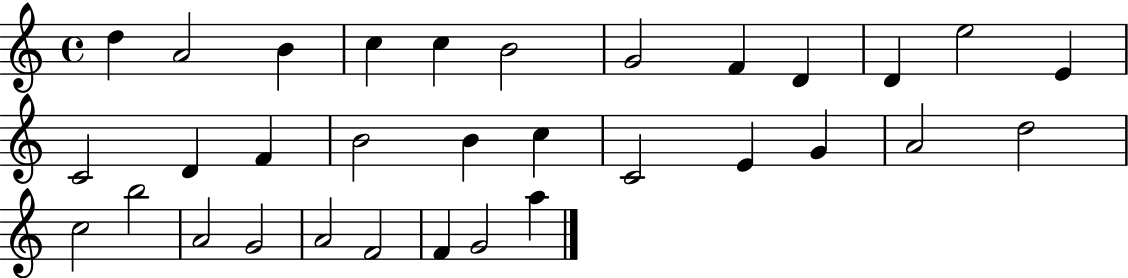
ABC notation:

X:1
T:
M:C
L:1/8
K:C
d2 A4 B2 | c2 c2 B4 | G4 F2 D2 | D2 e4 E2 |
C4 D2 F2 | B4 B2 c2 | C4 E2 G2 | A4 d4 |
c4 b4 | A4 G4 | A4 F4 | F2 G4 a2 |]